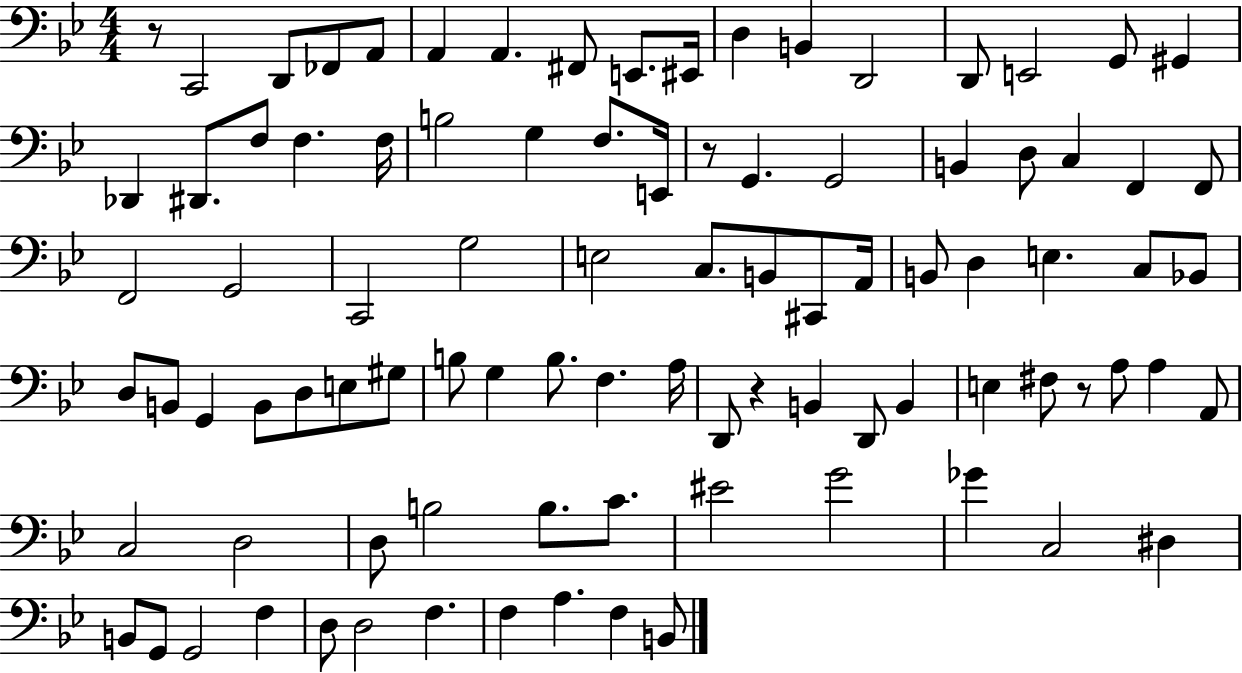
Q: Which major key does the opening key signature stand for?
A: Bb major